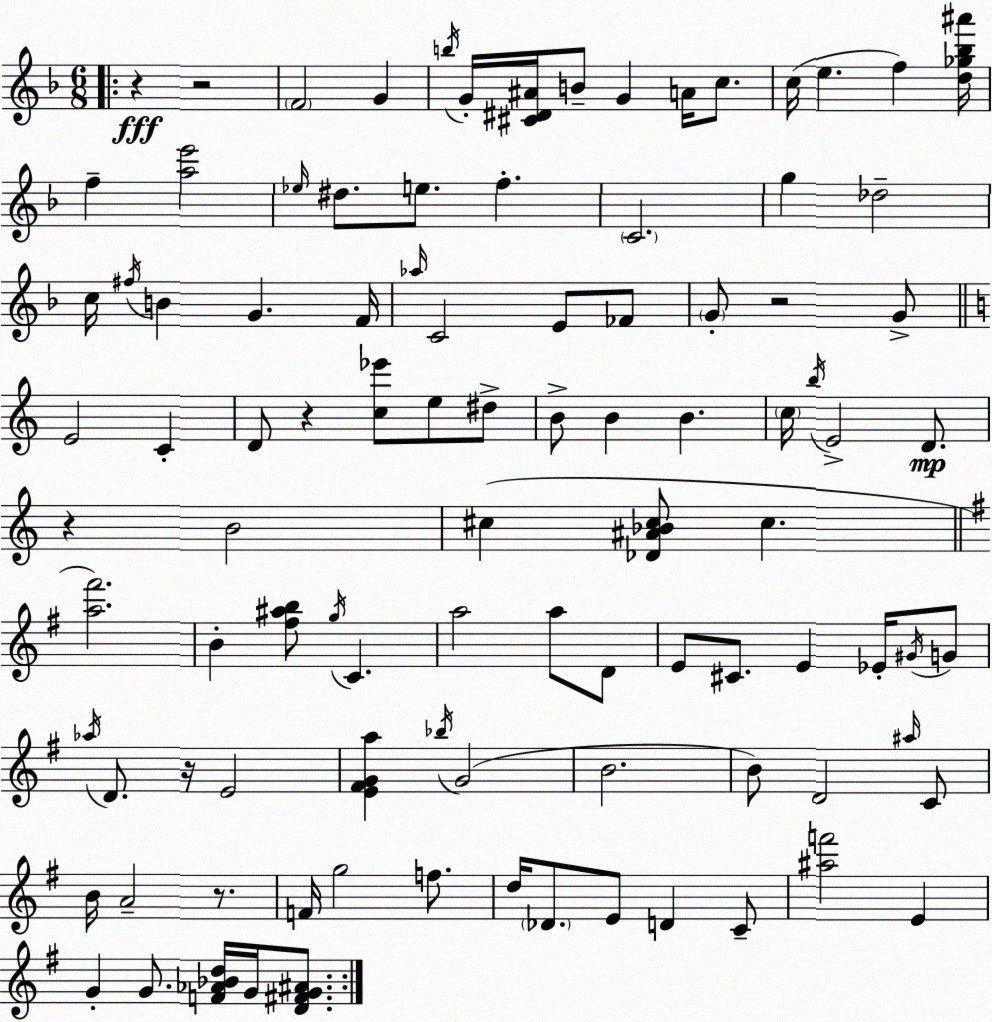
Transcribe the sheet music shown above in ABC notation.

X:1
T:
M:6/8
L:1/8
K:Dm
|: !fff!z2 z4 | F4 G2 | {/=b/2} .G/2 [^C^D^A]/2 !tenuto!=B G2 =A/2 =c3/2 | (c/2 e3 f2) [d_gb^a']/2 |
!tenuto!f2 [ae']4 | {_e/2} ^d3/2 =e3/2 .f3 | C6 | g2 !tenuto!_d4 |
c/2 {/^f/2} =B2 G3 =F/2 | {_a/2} C4 E _F | .G z4 !accent!G ||
K:C
E4 .C2 | D z2 [c_e'] =e !accent!^d | !accent!B B2 B3 | c/2 {/b/2} !accent!E4 !mp!D3/2 |
z2 B4 | (^c2 [_D^A_B^c] ^c3 ||
K:G
[af']6) | .B2 [f^ab] {/g/2} C3 | a4 a D | E ^C3/2 E2 ._E/2 {/^G/2} =G |
{/_a/2} D3/2 z/2 E4 | [EFGa]2 {/_b/2} (G4 | B6 | B) D4 {^a/2} C |
B/2 !tenuto!A4 z3/2 | =F/2 g4 =f3/2 | d/2 _D3/2 E =D2 !tenuto!C | [^a=f']4 E2 |
.G2 G3/2 [=F_A_Bd]/2 G/2 [D^FG^A]3/2 :|